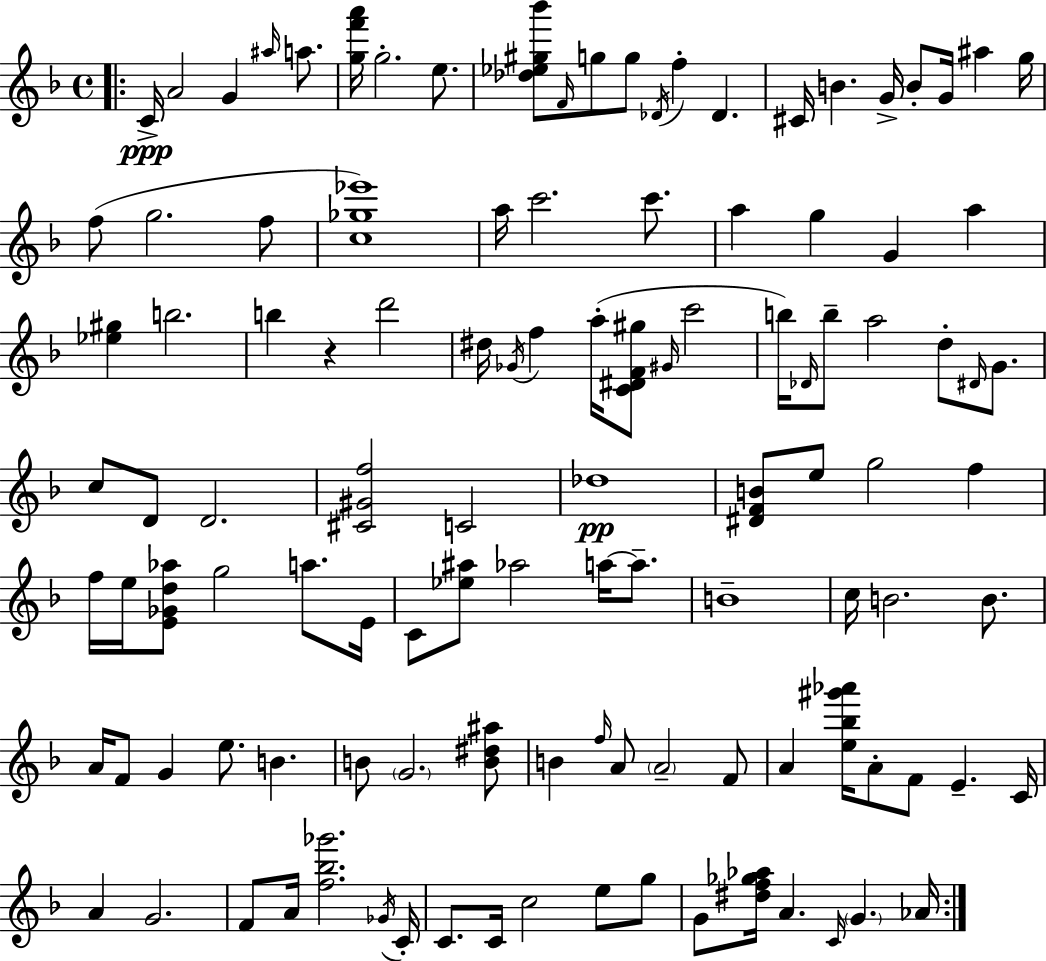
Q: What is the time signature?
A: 4/4